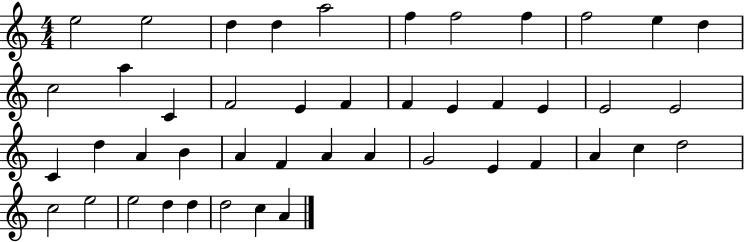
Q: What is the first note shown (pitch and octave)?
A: E5